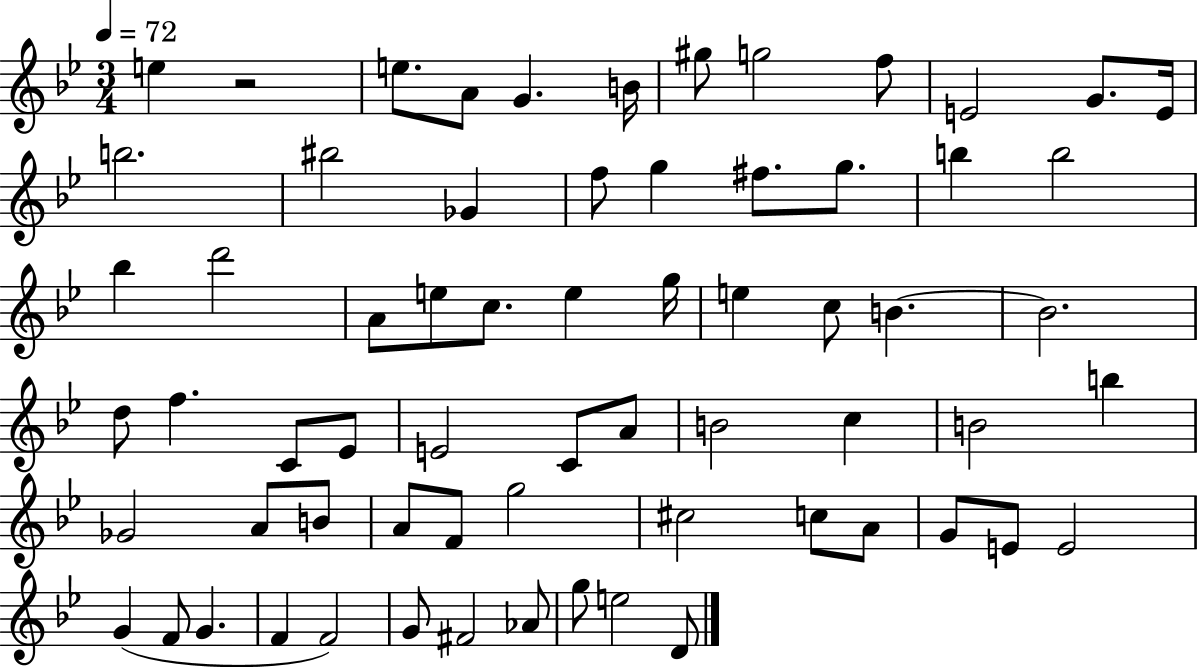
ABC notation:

X:1
T:
M:3/4
L:1/8
Q:1/4=72
K:Bb
=e2 z4 | =e3/2 A G3 =B/2 | ^g =g4 f | =E4 G3/2 =E/2 |
=b6 | ^b4 _G2 | f g2 ^f3/2 g3/2 | =b2 =b4 |
b2 d'4 | A =e c3/2 =e2 g/2 | =e2 c =B3- | =B6 |
d f3 C E | =E4 C A | =B4 c2 | =B4 =b2 |
_G4 A =B | A F g4 | ^c4 =c A | G =E =E4 |
(G2 F G3 | F2 F4) | G ^F4 _A | g =e4 D |]